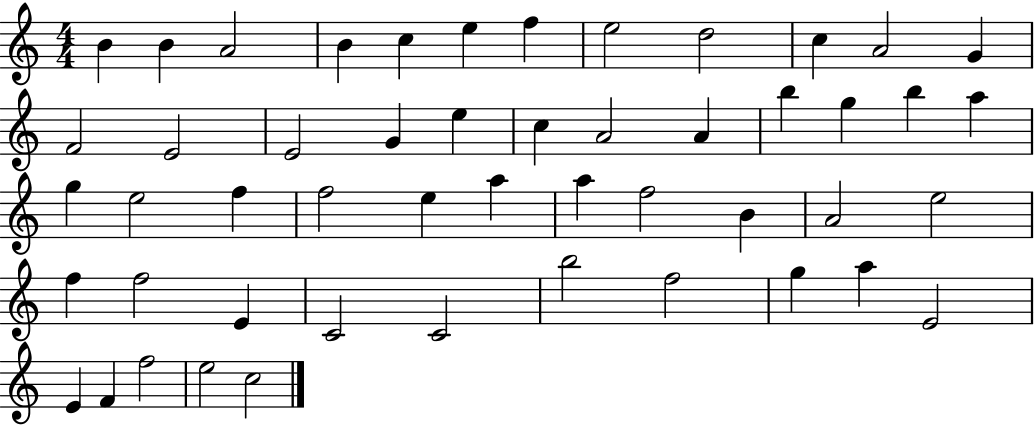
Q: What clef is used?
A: treble